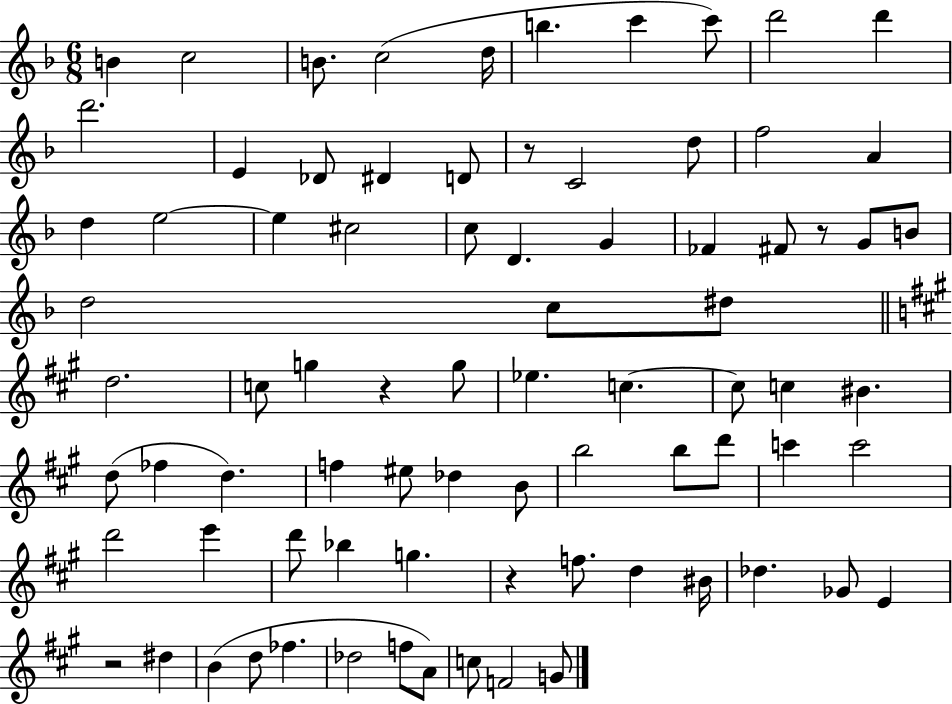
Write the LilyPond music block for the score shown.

{
  \clef treble
  \numericTimeSignature
  \time 6/8
  \key f \major
  b'4 c''2 | b'8. c''2( d''16 | b''4. c'''4 c'''8) | d'''2 d'''4 | \break d'''2. | e'4 des'8 dis'4 d'8 | r8 c'2 d''8 | f''2 a'4 | \break d''4 e''2~ | e''4 cis''2 | c''8 d'4. g'4 | fes'4 fis'8 r8 g'8 b'8 | \break d''2 c''8 dis''8 | \bar "||" \break \key a \major d''2. | c''8 g''4 r4 g''8 | ees''4. c''4.~ | c''8 c''4 bis'4. | \break d''8( fes''4 d''4.) | f''4 eis''8 des''4 b'8 | b''2 b''8 d'''8 | c'''4 c'''2 | \break d'''2 e'''4 | d'''8 bes''4 g''4. | r4 f''8. d''4 bis'16 | des''4. ges'8 e'4 | \break r2 dis''4 | b'4( d''8 fes''4. | des''2 f''8 a'8) | c''8 f'2 g'8 | \break \bar "|."
}